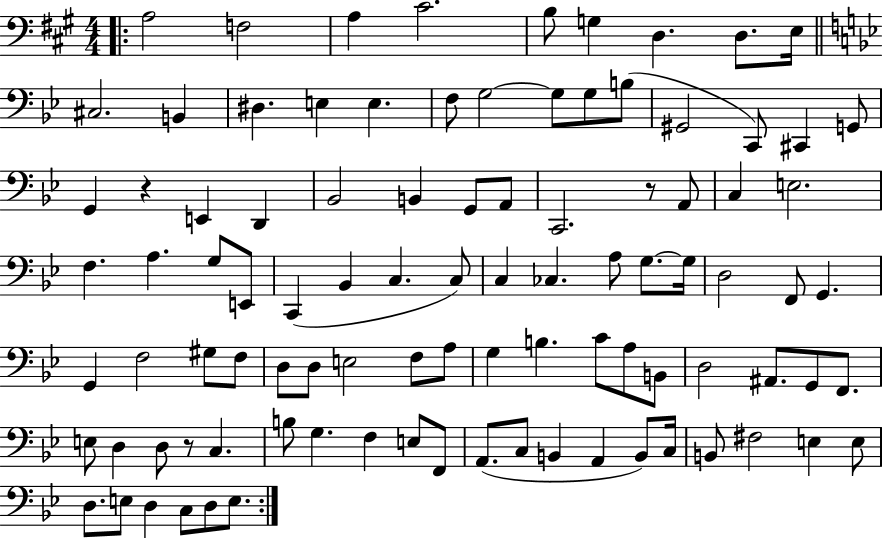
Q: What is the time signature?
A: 4/4